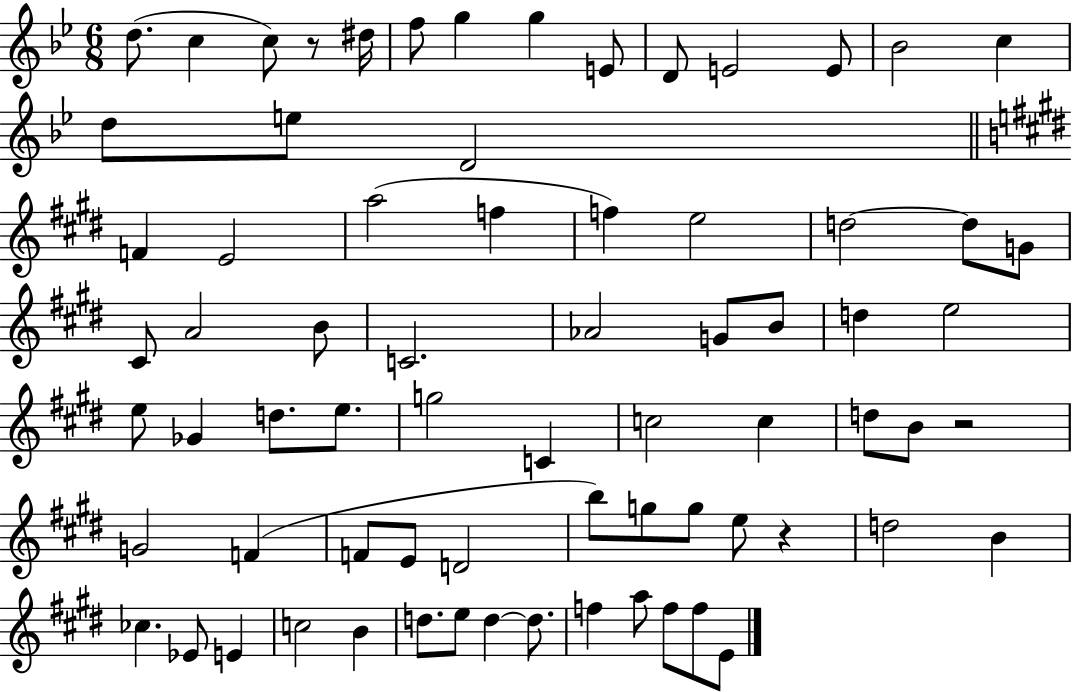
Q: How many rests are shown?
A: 3